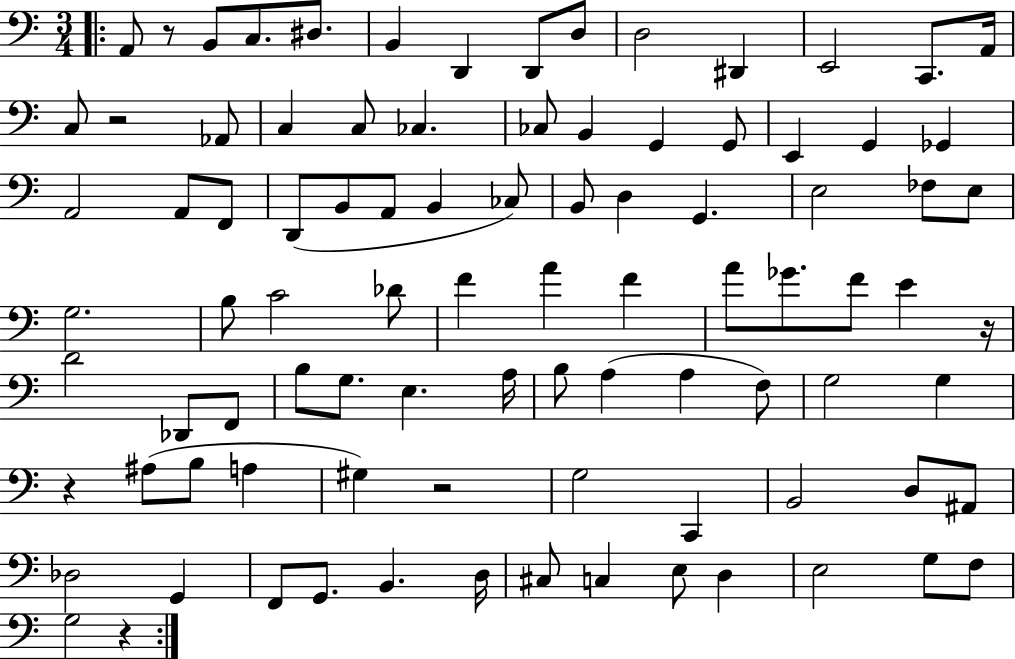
X:1
T:
M:3/4
L:1/8
K:C clef=bass
|: A,, z B,, C,3/2 ^D,3/2 | B,,2 D,,2 D,, D, | D,4 ^D,,2 | E,,4 C,,3/2 A,,/2 |
C, z4 _A,, | C,2 C, _C,3 | _C, B,,2 G,,2 G,, | E,,2 G,,2 _G,,2 |
A,,4 A,, F,, | (D,, B,, A,, B,,2 _C,) | B,, D,2 G,,3 | E,4 _F, E, |
G,6 | B, C4 _D | F2 A2 F2 | A _G3/2 F E2 z/2 |
D4 _D,, F,, | B, G,3/2 E,3 A,/2 | B, (A,2 A,2 F,) | G,4 G,2 |
z2 (^A, B, =A,2 | ^G,2) z4 | G,4 C,,2 | B,,4 D, ^A,, |
_D,4 G,,2 | F,, G,,3/2 B,,3 D,/2 | ^C, =C,2 E, D,2 | E,4 G, F, |
G,4 z2 :|